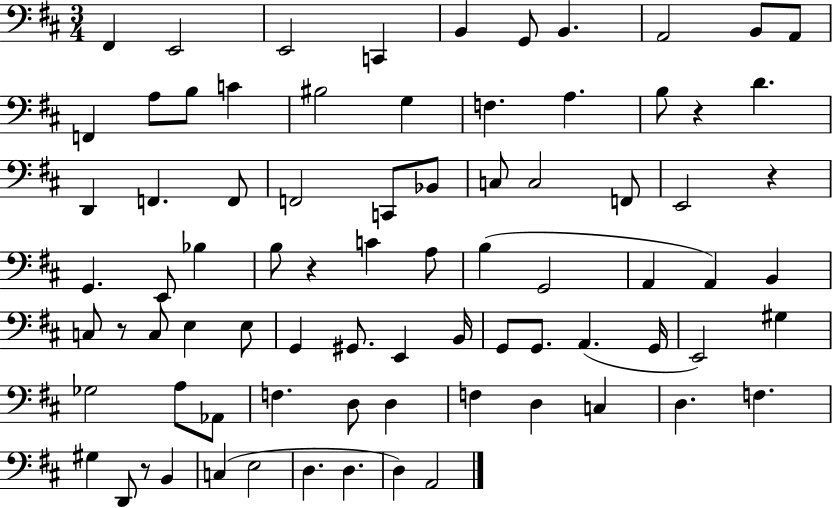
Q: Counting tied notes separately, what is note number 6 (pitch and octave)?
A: G2